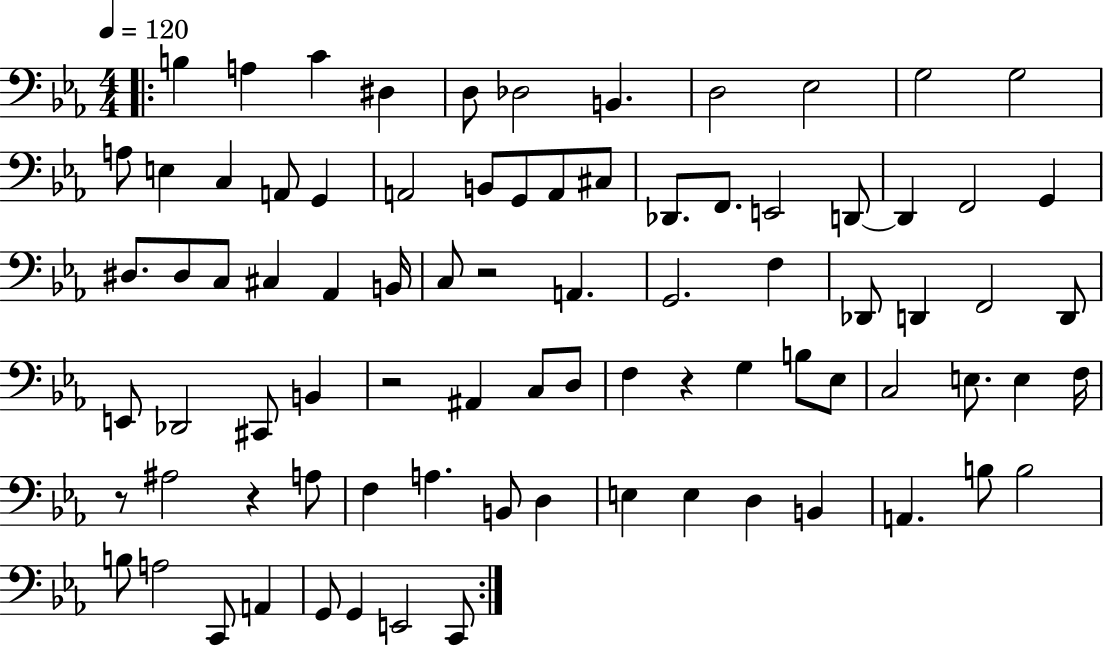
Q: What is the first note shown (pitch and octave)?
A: B3